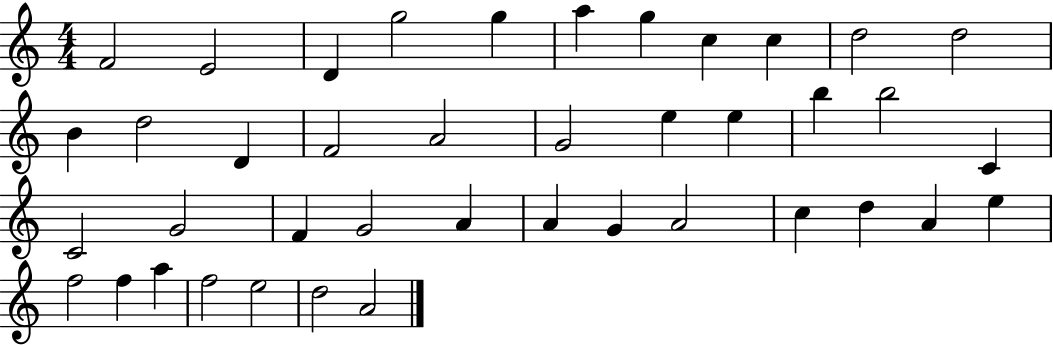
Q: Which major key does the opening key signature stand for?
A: C major